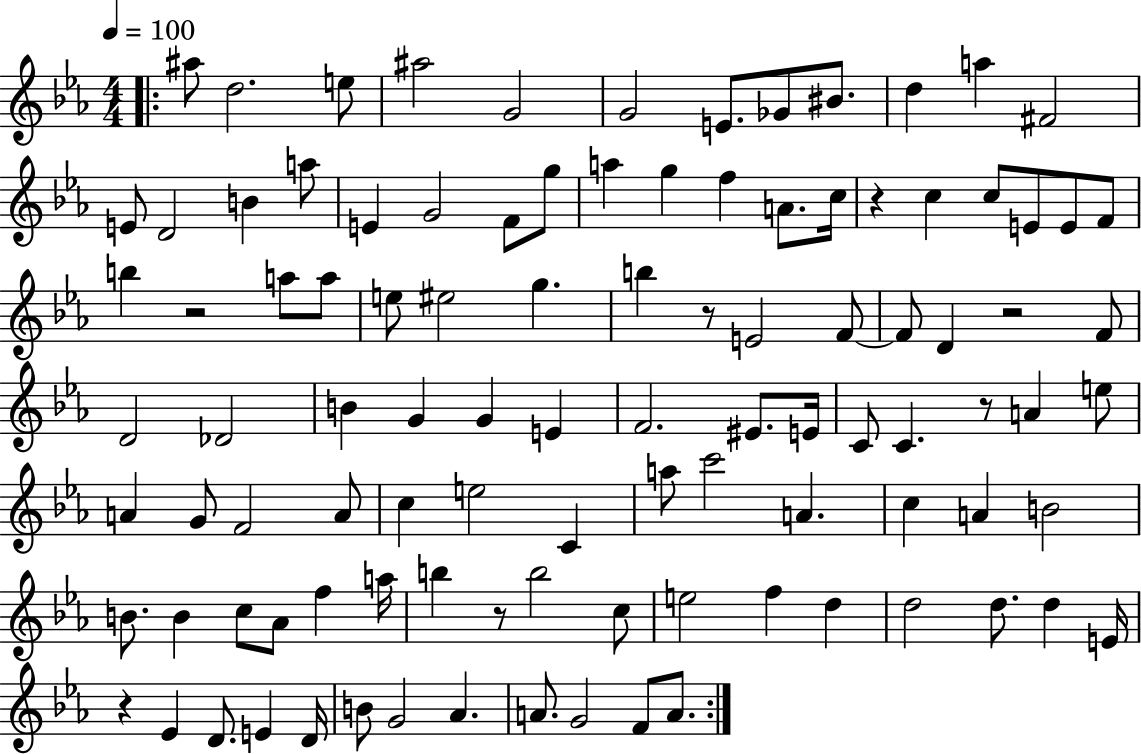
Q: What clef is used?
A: treble